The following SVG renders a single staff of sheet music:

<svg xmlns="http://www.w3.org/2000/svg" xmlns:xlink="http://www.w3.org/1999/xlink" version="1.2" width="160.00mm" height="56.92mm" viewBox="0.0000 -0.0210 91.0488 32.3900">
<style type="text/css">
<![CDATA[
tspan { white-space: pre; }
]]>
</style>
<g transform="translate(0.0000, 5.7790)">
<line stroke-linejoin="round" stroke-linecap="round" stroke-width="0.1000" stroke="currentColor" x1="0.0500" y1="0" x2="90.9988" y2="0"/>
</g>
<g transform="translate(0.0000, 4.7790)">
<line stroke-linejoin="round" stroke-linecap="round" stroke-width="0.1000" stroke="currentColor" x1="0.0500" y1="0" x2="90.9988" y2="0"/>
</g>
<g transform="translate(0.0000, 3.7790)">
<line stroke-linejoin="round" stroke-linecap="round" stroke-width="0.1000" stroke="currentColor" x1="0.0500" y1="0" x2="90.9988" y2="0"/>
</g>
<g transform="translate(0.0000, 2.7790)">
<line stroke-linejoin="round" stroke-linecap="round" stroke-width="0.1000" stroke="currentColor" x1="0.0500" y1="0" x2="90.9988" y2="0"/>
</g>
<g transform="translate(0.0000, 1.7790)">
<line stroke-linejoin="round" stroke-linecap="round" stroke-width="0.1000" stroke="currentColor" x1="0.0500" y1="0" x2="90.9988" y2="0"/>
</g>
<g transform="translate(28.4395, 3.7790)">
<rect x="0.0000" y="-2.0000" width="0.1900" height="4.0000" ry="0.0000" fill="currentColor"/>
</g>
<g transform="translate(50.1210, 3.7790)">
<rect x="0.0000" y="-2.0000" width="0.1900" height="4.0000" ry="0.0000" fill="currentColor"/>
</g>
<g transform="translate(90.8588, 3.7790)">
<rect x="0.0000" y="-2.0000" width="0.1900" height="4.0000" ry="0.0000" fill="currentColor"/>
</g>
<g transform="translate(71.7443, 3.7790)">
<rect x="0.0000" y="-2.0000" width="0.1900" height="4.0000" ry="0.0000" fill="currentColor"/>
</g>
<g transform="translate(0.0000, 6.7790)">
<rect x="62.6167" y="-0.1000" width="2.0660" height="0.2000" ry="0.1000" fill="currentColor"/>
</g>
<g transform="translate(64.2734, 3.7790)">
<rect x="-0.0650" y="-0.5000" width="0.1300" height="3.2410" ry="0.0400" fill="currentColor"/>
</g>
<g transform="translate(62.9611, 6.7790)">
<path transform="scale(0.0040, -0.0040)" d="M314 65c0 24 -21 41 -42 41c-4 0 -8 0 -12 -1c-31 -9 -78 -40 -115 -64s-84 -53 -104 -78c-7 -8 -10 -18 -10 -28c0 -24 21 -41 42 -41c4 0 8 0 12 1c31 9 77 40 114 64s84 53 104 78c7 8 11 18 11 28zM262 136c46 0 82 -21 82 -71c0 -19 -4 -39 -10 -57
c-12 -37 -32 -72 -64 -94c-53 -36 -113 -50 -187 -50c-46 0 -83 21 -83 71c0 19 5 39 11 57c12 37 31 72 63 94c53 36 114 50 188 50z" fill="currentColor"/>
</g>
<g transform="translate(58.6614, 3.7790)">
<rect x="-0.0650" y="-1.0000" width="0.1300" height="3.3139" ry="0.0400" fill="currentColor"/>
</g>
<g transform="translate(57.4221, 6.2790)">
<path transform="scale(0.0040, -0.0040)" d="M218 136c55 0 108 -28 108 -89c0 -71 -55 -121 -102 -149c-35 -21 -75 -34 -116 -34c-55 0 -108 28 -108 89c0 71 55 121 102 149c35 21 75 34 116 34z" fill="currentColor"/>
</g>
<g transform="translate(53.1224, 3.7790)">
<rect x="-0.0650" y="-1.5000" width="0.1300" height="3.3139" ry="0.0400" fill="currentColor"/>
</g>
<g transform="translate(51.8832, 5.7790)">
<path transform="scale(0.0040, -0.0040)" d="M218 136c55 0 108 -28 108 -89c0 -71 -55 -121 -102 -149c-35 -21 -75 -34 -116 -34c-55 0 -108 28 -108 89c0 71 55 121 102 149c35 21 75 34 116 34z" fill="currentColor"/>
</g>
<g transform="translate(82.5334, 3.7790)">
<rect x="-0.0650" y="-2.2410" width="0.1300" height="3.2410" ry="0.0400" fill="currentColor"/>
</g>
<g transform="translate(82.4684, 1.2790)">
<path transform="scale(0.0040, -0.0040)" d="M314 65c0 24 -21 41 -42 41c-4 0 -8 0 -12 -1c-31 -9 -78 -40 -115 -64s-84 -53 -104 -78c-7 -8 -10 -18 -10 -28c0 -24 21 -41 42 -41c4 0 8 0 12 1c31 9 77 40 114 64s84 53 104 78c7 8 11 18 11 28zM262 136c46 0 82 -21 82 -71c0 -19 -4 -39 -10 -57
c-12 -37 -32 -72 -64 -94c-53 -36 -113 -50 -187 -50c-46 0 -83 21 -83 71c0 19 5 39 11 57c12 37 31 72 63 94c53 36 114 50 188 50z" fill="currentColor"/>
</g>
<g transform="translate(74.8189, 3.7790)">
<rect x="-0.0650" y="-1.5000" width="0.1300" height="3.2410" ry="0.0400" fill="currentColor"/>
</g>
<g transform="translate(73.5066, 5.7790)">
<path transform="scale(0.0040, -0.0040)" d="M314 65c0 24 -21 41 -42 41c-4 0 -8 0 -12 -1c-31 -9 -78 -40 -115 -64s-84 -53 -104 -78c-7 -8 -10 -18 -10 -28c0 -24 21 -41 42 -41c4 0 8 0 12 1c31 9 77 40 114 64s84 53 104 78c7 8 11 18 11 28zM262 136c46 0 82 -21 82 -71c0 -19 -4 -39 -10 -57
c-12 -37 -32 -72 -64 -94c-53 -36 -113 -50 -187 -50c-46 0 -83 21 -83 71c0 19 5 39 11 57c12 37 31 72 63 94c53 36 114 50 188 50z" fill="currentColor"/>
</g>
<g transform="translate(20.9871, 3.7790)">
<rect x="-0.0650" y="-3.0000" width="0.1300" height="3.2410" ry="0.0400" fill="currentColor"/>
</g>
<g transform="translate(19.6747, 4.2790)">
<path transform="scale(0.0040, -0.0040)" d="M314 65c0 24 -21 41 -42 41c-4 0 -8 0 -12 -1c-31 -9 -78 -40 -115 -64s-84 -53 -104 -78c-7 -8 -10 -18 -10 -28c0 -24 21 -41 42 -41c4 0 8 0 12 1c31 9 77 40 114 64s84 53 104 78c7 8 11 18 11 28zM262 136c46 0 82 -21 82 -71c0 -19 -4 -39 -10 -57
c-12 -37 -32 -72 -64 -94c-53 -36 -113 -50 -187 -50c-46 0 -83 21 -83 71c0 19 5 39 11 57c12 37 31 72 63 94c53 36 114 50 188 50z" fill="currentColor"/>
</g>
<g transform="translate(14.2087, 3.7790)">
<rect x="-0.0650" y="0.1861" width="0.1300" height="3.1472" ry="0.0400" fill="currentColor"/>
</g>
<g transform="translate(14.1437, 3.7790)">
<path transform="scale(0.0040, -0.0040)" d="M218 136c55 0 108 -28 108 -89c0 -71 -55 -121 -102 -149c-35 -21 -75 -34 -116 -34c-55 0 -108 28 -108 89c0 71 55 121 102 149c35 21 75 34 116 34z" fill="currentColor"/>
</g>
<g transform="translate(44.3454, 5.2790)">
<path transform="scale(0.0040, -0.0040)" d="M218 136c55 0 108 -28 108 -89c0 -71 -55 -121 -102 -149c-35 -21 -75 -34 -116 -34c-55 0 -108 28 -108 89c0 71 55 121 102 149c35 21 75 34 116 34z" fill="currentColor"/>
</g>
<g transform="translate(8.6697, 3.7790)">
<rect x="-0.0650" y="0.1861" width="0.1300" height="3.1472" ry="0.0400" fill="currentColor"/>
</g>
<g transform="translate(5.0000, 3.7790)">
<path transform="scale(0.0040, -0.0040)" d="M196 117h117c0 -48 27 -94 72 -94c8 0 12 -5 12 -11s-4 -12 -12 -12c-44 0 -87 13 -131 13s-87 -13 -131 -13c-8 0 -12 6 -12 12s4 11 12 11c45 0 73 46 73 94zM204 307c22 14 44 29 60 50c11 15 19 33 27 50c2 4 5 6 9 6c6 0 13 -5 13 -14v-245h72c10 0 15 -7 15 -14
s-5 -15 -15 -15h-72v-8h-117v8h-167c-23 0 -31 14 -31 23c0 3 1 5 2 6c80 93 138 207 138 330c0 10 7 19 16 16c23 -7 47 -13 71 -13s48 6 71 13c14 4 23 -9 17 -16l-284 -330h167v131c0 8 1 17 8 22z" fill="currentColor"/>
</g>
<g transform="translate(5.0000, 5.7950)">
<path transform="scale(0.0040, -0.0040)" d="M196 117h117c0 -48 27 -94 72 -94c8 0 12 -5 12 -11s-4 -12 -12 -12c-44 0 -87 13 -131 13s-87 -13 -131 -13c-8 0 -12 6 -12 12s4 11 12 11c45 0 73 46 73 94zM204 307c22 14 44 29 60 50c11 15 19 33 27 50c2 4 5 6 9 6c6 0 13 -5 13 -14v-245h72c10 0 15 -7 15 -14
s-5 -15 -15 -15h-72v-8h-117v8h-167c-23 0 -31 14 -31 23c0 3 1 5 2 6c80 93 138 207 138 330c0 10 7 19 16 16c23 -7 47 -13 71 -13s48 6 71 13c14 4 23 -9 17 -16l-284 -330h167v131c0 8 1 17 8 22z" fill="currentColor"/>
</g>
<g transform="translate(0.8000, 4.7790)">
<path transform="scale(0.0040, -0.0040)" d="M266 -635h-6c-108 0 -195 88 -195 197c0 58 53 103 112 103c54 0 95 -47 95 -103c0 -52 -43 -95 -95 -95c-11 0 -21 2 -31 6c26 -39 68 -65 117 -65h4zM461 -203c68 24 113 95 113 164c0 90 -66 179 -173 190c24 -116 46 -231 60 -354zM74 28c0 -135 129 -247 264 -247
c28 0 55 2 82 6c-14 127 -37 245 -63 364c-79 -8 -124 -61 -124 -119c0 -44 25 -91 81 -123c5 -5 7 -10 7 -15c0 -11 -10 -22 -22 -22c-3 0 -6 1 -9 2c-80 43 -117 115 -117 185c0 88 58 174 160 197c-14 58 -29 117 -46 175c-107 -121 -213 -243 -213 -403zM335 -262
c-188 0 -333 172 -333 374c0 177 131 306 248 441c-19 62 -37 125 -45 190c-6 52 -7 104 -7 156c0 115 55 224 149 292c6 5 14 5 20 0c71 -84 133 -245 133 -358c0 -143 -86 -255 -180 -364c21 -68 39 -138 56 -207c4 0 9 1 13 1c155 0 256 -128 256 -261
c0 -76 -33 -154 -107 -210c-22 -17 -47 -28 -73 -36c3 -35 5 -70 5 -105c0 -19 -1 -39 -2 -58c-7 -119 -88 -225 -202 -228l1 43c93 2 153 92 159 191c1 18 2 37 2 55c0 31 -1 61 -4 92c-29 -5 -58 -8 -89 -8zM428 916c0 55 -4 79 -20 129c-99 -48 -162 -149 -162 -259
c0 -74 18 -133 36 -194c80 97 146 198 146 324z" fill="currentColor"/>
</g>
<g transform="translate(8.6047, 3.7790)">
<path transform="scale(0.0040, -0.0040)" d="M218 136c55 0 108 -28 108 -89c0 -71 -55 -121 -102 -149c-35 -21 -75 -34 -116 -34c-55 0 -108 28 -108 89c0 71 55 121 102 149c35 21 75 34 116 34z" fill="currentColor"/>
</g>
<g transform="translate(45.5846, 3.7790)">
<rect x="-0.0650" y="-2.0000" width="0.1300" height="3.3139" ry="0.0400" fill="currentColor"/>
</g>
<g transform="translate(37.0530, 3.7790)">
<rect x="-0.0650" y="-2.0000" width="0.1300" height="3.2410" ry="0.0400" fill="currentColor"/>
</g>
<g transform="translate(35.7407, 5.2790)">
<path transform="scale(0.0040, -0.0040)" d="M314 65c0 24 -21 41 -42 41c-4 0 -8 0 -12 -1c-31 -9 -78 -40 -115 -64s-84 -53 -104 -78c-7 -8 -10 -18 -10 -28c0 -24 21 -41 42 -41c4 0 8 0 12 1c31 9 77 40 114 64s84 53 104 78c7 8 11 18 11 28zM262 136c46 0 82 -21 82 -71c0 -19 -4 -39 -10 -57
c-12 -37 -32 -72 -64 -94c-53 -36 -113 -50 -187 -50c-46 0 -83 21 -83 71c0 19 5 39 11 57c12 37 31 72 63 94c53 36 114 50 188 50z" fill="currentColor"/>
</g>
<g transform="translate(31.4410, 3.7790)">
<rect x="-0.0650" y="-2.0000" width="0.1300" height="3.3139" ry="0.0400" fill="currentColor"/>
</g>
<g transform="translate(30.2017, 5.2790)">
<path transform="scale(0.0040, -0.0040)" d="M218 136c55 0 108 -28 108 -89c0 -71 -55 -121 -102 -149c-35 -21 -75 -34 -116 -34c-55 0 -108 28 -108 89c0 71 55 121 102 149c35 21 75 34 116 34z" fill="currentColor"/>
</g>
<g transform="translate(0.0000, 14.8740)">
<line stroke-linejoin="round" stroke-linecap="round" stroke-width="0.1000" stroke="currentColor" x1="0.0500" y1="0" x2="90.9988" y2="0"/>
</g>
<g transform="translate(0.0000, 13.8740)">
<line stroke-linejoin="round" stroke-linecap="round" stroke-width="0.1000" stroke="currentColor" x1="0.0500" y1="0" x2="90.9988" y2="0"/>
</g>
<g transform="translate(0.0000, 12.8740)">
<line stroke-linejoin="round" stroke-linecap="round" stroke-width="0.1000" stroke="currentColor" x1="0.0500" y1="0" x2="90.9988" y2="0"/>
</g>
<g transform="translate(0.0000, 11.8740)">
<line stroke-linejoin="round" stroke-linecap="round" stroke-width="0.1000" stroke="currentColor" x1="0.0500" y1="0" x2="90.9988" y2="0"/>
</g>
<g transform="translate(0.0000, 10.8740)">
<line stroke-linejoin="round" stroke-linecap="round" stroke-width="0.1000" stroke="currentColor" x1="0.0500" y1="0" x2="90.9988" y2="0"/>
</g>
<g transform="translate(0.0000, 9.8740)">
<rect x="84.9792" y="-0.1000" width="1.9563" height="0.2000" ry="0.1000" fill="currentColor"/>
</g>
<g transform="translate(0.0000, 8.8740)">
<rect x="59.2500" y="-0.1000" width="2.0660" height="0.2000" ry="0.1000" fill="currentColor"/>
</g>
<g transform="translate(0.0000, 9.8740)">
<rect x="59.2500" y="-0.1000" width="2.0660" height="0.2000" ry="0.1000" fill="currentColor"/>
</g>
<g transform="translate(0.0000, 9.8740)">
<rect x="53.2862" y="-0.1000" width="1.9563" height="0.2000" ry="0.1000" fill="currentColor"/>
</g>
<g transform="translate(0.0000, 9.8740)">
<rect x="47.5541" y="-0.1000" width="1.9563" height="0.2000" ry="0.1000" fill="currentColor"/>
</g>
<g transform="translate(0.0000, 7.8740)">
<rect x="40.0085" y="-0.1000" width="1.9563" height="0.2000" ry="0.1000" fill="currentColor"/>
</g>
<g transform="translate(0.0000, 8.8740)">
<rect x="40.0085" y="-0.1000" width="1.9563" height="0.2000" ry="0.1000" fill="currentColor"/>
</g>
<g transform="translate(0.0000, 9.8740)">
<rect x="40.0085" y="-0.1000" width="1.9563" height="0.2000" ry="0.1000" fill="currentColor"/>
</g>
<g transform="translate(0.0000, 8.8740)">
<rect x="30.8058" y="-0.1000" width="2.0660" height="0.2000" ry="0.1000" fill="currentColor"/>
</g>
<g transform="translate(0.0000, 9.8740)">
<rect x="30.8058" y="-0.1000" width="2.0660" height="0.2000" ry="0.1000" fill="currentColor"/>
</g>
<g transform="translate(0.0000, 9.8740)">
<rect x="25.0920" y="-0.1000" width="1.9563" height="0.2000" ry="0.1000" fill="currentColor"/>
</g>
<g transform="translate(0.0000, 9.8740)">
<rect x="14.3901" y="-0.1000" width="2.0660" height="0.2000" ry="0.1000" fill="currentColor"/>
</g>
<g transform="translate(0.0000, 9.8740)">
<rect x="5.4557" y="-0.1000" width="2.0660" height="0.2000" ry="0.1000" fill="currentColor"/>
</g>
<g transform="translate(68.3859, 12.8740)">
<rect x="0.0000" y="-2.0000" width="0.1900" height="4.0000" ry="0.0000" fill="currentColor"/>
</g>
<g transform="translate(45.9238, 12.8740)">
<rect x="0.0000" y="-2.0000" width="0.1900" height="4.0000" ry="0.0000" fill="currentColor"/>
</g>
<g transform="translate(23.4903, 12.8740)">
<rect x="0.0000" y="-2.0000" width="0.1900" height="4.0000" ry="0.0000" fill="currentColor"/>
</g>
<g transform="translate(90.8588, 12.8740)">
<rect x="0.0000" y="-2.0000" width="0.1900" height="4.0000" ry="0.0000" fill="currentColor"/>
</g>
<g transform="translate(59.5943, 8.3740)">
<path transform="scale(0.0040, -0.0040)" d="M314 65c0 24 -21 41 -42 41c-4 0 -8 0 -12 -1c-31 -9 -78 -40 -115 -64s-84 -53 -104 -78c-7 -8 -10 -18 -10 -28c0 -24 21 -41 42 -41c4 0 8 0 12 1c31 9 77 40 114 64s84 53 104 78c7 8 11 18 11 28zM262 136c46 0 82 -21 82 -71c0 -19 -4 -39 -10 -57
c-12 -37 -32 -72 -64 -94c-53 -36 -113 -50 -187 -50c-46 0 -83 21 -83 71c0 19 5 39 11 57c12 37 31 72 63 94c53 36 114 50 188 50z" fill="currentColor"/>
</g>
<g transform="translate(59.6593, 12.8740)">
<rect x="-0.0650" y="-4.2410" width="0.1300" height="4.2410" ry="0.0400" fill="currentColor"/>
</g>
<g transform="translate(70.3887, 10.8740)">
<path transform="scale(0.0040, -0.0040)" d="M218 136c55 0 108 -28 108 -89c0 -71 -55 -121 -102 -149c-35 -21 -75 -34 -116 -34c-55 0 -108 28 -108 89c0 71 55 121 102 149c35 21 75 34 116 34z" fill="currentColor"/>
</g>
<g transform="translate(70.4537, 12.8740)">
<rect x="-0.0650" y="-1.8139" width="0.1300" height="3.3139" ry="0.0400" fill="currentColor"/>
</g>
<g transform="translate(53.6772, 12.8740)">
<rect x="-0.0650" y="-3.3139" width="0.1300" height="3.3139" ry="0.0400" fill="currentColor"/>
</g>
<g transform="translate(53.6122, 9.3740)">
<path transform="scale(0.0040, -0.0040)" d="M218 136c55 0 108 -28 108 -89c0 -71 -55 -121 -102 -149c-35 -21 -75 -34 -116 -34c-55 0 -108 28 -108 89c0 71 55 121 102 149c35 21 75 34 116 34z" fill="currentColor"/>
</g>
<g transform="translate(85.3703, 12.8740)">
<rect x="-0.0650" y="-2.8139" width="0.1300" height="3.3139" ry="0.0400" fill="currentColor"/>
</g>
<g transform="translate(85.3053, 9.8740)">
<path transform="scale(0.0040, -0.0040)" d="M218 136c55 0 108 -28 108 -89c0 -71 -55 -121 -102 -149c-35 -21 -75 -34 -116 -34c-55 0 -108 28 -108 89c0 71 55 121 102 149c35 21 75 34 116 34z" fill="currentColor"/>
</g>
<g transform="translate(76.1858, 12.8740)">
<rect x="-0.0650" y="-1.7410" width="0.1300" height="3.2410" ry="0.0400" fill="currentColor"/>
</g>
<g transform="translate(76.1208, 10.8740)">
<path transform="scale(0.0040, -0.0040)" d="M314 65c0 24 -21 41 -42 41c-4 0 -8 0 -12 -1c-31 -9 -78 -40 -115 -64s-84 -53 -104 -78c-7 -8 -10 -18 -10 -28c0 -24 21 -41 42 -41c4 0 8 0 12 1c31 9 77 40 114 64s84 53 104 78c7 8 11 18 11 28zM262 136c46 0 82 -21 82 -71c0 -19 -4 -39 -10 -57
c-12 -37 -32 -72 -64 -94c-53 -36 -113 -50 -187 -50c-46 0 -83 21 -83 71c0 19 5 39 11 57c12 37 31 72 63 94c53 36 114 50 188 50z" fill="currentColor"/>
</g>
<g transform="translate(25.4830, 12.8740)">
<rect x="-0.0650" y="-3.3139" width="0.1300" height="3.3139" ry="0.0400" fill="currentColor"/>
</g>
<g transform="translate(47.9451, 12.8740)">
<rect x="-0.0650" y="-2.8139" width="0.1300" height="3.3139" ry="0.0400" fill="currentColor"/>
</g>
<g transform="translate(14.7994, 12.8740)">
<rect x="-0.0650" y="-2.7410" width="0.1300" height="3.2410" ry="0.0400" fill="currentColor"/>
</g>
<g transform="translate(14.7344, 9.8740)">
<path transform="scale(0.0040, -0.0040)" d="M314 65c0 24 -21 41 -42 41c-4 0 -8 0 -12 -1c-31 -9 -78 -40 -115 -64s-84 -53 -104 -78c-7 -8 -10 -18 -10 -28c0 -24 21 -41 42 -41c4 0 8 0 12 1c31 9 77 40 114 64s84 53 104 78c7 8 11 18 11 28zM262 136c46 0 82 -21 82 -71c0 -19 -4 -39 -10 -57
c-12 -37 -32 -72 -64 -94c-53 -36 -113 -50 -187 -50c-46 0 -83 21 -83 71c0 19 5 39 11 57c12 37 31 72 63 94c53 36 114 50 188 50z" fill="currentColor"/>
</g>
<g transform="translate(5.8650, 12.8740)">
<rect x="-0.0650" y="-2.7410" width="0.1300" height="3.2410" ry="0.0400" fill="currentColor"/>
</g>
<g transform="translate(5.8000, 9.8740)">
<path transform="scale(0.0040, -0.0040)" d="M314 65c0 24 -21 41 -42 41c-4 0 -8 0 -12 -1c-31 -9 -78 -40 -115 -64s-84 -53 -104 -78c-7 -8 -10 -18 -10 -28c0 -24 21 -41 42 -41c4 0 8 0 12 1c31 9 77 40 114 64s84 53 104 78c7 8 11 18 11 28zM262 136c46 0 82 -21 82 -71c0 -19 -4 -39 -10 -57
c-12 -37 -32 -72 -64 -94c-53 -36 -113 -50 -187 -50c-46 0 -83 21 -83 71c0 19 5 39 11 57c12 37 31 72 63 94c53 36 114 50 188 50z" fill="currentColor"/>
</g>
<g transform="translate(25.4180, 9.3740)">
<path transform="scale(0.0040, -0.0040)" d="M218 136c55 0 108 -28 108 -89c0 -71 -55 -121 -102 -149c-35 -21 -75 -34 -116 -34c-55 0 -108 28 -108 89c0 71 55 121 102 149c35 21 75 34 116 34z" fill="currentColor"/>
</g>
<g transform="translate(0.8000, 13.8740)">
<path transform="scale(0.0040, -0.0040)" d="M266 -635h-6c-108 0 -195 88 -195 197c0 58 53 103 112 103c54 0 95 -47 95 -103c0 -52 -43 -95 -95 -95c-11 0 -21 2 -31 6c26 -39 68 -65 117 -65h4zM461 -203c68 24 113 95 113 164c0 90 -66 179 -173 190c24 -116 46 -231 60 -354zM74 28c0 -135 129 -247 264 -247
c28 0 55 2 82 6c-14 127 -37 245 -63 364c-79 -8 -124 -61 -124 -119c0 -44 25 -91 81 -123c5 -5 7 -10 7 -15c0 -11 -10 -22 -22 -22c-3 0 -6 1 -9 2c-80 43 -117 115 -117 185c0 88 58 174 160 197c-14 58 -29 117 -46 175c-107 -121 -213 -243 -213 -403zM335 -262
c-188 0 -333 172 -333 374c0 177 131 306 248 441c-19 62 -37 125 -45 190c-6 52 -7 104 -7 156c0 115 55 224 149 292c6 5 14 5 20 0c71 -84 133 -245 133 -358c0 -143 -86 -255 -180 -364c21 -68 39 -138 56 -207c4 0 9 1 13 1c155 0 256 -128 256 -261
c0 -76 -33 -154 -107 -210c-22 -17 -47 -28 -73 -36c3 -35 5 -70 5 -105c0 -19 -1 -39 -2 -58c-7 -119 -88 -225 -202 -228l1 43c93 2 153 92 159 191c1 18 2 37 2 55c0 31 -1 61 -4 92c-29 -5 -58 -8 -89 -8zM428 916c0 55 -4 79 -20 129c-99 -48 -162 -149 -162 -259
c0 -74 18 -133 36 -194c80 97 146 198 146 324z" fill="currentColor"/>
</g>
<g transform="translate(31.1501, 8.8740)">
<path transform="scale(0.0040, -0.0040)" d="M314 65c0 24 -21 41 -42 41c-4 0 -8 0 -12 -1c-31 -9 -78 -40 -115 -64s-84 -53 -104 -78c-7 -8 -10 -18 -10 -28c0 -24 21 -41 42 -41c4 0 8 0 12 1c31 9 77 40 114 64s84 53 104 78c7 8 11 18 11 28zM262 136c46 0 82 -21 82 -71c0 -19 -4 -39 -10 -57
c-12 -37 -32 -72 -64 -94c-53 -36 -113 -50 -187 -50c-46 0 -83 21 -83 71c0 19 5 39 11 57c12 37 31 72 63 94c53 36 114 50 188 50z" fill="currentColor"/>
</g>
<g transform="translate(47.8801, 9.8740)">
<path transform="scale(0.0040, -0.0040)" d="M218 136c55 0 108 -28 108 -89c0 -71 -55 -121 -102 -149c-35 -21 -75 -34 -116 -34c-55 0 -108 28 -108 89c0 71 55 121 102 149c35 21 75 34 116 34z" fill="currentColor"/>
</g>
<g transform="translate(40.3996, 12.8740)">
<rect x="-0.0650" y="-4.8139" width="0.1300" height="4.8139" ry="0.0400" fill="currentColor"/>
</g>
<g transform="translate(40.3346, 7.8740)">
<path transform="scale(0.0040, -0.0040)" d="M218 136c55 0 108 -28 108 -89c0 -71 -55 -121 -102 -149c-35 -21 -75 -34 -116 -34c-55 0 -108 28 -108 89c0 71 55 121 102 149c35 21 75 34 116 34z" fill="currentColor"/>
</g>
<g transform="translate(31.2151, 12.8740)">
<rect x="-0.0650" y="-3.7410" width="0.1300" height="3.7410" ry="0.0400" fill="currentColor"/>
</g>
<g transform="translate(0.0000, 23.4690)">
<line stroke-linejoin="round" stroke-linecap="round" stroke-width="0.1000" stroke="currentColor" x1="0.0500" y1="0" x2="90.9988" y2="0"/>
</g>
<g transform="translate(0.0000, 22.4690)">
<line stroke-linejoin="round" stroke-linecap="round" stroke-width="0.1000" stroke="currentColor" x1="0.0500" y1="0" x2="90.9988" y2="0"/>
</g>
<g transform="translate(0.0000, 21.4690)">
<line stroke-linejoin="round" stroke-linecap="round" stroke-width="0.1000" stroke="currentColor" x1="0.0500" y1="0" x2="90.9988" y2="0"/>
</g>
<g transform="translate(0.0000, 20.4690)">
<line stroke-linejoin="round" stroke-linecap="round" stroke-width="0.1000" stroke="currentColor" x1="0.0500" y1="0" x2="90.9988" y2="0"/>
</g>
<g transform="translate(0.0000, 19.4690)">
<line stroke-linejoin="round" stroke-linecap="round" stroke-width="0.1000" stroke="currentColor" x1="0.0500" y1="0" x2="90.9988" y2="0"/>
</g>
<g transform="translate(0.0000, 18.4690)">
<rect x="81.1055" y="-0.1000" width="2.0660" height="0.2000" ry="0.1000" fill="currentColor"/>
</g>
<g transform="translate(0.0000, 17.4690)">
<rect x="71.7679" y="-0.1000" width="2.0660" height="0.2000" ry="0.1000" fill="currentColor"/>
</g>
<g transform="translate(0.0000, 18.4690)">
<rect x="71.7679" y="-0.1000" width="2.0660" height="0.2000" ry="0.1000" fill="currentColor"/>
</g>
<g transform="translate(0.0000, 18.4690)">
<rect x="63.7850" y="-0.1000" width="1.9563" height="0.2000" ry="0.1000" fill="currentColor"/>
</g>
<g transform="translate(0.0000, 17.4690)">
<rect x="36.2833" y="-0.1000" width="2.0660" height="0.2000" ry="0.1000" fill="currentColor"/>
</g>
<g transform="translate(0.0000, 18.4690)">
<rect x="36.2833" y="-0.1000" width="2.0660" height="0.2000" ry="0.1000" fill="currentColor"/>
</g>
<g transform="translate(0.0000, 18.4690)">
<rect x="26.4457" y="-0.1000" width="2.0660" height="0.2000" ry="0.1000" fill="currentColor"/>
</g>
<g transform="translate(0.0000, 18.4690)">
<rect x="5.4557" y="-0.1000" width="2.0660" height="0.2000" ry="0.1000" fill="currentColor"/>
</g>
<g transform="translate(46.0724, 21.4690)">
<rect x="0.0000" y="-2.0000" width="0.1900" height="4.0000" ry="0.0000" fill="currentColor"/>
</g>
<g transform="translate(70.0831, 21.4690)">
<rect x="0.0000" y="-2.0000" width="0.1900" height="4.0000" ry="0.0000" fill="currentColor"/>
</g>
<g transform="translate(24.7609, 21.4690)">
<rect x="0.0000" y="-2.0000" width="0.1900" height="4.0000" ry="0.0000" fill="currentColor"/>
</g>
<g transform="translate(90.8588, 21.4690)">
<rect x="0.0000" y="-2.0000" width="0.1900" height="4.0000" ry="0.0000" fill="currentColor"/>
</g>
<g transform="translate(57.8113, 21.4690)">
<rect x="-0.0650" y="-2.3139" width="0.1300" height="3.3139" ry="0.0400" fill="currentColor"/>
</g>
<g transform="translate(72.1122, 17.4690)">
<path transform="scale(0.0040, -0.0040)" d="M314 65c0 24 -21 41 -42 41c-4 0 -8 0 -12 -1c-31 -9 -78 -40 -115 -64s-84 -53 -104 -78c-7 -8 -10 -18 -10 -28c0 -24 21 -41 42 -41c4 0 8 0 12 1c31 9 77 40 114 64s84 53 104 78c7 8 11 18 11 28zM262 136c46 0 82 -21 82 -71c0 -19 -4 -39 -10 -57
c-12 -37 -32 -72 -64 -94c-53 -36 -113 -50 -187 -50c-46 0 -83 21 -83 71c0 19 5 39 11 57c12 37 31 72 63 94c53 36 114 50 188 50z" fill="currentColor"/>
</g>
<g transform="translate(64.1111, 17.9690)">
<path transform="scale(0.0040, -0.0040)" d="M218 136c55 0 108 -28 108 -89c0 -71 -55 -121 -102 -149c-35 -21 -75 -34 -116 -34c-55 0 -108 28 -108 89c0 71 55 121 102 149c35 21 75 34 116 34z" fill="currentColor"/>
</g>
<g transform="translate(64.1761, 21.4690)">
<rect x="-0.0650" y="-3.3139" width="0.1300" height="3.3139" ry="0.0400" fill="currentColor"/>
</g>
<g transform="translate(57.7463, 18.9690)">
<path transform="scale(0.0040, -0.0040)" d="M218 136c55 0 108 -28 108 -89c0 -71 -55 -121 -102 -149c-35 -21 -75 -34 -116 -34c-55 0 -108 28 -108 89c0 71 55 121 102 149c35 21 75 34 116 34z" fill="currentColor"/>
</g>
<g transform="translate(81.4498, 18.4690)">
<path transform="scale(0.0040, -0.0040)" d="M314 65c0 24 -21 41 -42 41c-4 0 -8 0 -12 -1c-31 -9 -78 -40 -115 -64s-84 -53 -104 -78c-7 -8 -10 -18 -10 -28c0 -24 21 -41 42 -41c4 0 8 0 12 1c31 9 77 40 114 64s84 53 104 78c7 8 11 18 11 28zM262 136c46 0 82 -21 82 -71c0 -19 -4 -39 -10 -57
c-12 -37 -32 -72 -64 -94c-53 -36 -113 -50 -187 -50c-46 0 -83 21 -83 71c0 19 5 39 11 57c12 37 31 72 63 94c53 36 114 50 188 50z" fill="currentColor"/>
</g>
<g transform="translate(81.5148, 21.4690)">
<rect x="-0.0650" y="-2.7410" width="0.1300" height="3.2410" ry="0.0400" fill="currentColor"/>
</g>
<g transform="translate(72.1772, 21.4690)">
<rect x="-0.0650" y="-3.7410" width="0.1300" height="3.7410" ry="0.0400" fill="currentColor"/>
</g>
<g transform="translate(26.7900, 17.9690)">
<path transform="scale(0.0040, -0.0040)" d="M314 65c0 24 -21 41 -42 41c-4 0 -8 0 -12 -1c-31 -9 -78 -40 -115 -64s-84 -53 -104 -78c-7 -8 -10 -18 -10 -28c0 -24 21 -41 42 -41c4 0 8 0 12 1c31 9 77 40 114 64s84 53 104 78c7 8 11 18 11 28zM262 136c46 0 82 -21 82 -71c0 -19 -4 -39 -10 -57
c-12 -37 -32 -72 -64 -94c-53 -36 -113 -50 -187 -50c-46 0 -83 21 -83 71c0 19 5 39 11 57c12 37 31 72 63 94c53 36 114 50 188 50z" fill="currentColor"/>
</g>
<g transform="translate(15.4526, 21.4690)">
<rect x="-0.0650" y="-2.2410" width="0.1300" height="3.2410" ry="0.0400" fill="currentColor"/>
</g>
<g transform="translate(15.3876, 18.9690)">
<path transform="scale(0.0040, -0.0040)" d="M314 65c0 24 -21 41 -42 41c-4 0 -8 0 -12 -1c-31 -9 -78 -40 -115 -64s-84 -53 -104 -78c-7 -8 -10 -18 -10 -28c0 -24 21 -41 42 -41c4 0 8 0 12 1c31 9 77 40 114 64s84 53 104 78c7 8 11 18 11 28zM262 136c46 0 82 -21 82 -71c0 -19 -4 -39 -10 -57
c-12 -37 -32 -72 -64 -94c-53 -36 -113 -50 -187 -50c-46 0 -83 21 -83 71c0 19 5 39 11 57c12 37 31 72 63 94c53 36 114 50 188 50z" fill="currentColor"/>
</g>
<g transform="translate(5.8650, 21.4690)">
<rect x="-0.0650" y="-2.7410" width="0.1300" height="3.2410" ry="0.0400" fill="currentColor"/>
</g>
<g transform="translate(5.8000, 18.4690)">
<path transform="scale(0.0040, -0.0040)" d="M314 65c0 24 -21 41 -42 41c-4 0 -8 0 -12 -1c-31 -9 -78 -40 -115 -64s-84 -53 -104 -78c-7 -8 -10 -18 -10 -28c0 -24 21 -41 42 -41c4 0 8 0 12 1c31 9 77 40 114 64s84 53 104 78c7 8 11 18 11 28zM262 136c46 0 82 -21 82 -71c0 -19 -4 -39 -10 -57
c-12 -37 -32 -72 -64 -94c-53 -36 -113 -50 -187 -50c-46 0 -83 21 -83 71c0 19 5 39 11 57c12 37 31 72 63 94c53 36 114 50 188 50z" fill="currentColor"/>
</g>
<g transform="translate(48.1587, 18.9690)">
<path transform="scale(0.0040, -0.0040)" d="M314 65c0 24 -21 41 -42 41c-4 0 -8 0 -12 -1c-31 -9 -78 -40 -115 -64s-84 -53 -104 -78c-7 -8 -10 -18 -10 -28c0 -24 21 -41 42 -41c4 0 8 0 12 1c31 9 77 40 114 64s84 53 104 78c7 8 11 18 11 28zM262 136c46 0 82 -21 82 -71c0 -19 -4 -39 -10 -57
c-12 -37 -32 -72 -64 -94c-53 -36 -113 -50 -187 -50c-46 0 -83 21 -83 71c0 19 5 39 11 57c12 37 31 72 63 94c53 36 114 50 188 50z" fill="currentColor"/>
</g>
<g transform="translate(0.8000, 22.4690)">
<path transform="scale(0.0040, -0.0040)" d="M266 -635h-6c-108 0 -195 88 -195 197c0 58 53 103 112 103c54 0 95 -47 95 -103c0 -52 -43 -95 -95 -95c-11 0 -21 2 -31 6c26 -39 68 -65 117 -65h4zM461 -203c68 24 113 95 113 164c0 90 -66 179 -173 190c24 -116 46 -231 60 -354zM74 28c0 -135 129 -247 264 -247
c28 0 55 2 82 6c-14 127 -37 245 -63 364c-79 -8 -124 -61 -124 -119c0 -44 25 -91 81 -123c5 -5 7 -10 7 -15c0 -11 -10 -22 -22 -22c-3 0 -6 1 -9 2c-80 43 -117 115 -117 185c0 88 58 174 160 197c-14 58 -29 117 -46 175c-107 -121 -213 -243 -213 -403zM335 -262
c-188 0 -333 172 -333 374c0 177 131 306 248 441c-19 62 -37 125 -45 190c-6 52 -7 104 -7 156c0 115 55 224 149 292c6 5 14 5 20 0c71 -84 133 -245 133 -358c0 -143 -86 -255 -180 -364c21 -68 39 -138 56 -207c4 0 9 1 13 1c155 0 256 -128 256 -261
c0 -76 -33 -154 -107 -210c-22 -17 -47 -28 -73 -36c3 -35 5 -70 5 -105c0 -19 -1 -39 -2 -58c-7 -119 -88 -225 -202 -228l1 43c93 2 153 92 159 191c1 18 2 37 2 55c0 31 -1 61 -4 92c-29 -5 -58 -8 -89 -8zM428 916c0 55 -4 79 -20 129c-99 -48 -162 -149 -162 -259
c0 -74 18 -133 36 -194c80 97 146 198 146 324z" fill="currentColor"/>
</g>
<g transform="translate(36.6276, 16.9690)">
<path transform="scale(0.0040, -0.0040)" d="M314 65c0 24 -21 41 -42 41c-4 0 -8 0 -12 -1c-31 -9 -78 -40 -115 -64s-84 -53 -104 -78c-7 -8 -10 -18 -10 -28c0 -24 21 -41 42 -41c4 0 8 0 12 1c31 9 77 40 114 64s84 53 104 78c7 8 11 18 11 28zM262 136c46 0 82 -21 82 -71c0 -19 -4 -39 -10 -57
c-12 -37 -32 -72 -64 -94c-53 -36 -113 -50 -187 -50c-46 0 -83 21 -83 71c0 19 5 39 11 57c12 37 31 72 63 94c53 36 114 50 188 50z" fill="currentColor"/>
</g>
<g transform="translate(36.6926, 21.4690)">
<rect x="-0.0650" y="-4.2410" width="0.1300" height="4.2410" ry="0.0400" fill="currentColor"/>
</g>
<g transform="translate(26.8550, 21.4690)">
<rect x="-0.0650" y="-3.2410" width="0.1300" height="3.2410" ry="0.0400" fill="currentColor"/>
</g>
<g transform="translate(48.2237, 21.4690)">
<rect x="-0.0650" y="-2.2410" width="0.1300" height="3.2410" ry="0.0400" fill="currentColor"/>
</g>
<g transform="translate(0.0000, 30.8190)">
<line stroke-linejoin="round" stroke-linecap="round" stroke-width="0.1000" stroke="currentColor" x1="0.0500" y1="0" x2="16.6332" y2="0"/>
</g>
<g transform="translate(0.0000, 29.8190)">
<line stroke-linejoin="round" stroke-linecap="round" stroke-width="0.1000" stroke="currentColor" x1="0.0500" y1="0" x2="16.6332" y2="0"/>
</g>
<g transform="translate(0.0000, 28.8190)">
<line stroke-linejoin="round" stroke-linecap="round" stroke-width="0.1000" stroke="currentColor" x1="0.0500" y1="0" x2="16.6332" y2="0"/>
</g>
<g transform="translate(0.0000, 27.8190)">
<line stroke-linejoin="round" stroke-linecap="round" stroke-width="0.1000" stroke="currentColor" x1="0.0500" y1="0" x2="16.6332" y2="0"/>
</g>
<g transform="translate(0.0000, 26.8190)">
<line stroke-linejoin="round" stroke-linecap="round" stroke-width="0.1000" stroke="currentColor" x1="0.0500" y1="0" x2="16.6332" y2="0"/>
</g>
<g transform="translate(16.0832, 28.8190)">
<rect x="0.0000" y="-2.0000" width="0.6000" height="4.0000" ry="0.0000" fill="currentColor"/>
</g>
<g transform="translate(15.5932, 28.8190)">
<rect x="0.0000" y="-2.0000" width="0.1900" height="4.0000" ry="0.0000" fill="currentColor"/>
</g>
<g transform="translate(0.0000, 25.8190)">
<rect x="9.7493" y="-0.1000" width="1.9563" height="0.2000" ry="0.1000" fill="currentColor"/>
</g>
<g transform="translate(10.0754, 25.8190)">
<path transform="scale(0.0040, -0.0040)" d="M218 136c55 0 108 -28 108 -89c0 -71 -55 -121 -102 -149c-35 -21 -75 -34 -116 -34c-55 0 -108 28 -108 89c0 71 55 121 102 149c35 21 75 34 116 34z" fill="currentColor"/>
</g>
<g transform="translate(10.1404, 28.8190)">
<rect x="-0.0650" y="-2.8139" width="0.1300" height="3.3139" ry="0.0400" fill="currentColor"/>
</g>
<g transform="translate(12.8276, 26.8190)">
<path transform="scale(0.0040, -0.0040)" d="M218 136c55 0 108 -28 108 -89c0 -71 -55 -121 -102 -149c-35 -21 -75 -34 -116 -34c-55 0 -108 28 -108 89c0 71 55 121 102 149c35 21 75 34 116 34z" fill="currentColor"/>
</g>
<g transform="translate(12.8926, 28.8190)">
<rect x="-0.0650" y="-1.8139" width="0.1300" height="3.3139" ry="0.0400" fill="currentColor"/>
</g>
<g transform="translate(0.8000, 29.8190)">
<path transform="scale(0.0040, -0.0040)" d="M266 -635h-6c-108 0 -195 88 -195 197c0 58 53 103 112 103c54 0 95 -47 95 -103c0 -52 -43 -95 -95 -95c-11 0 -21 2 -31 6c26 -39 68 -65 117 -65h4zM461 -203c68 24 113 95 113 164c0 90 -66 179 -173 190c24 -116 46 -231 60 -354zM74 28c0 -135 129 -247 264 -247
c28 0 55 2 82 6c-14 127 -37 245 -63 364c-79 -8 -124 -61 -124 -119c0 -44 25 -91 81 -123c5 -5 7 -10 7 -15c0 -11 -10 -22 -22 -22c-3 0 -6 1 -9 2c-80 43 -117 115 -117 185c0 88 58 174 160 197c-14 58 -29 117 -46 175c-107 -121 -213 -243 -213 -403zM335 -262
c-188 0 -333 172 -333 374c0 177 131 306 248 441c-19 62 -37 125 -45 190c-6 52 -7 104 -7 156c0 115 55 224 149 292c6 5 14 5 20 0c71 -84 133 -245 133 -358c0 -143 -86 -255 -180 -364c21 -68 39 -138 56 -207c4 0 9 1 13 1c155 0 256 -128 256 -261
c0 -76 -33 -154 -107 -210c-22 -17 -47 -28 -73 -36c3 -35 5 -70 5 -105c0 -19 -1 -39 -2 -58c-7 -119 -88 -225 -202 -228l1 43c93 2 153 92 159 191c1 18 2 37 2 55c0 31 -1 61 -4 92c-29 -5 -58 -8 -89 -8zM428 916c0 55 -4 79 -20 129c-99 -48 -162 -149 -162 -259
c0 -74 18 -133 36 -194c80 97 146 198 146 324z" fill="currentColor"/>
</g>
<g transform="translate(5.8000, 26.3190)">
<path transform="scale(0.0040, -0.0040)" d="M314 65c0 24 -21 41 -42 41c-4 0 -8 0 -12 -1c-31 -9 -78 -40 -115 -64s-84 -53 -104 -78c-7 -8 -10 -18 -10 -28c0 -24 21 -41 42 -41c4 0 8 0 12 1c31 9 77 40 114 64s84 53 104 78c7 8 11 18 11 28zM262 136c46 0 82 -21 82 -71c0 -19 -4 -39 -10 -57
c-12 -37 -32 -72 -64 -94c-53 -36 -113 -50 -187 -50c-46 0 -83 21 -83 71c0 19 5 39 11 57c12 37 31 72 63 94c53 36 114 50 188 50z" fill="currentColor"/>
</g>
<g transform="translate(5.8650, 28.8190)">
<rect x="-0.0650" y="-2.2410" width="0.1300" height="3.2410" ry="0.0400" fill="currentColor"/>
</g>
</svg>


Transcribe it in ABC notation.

X:1
T:
M:4/4
L:1/8
K:C
B2 B2 A4 | F2 F4 F2 | E2 D2 C4 | E4 g4 |
a4 a4 | b2 c'4 e'2 | a2 b2 d'4 | f2 f4 a2 |
a4 g4 | b4 d'4 | g4 g2 b2 | c'4 a4 |
g4 a2 f2 |]